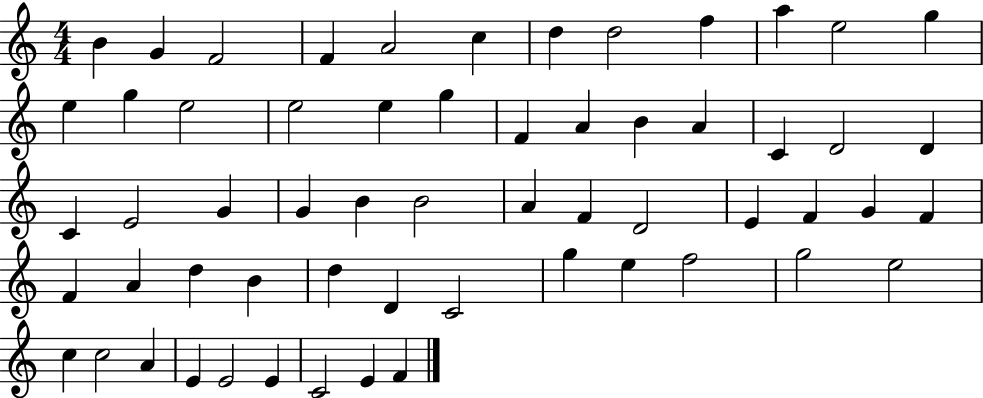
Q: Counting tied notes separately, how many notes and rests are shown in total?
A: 59